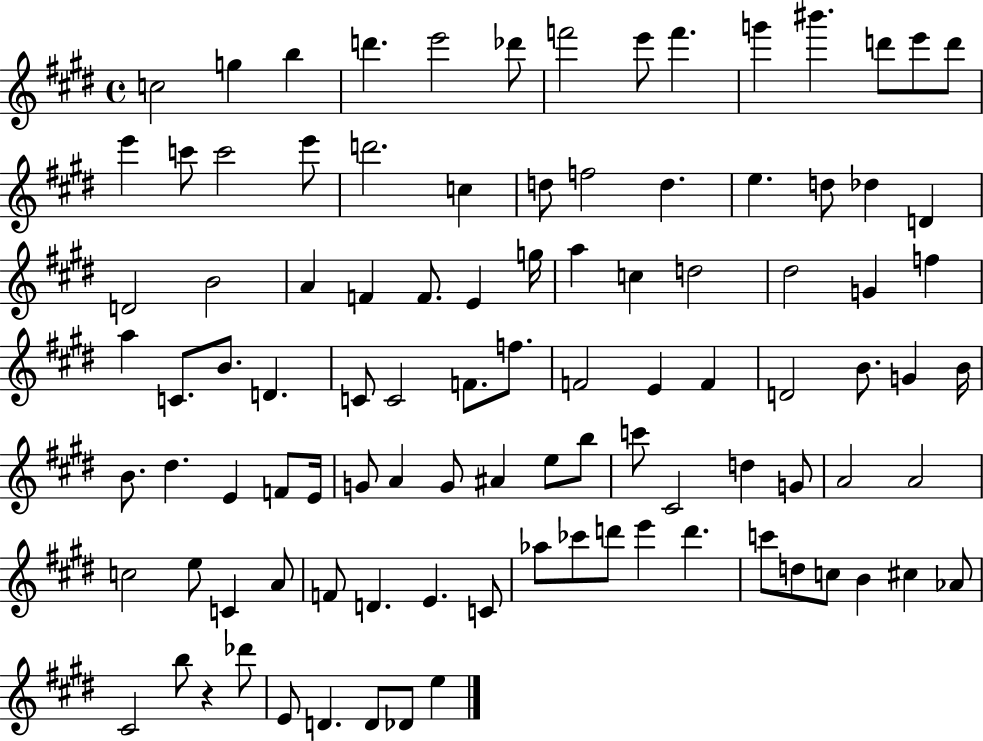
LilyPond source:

{
  \clef treble
  \time 4/4
  \defaultTimeSignature
  \key e \major
  c''2 g''4 b''4 | d'''4. e'''2 des'''8 | f'''2 e'''8 f'''4. | g'''4 bis'''4. d'''8 e'''8 d'''8 | \break e'''4 c'''8 c'''2 e'''8 | d'''2. c''4 | d''8 f''2 d''4. | e''4. d''8 des''4 d'4 | \break d'2 b'2 | a'4 f'4 f'8. e'4 g''16 | a''4 c''4 d''2 | dis''2 g'4 f''4 | \break a''4 c'8. b'8. d'4. | c'8 c'2 f'8. f''8. | f'2 e'4 f'4 | d'2 b'8. g'4 b'16 | \break b'8. dis''4. e'4 f'8 e'16 | g'8 a'4 g'8 ais'4 e''8 b''8 | c'''8 cis'2 d''4 g'8 | a'2 a'2 | \break c''2 e''8 c'4 a'8 | f'8 d'4. e'4. c'8 | aes''8 ces'''8 d'''8 e'''4 d'''4. | c'''8 d''8 c''8 b'4 cis''4 aes'8 | \break cis'2 b''8 r4 des'''8 | e'8 d'4. d'8 des'8 e''4 | \bar "|."
}